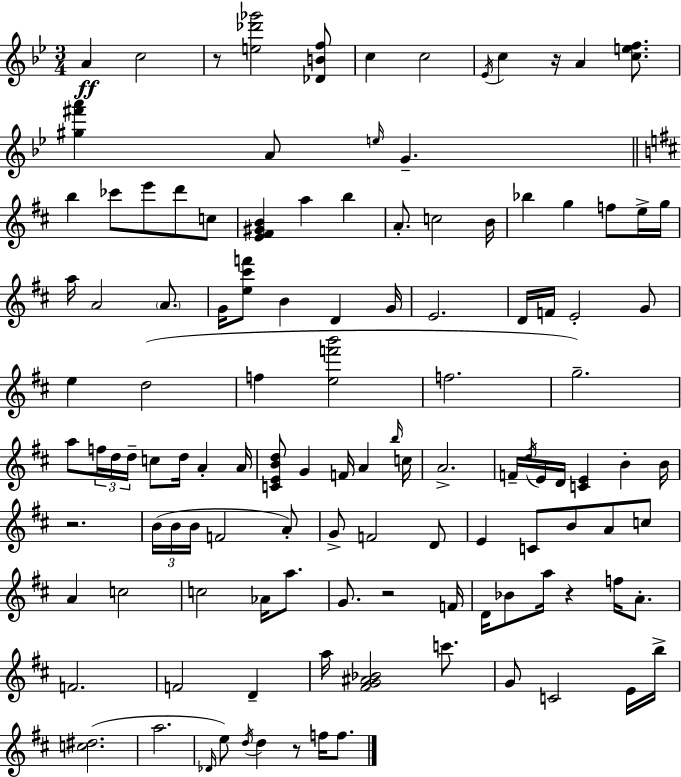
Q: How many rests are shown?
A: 6